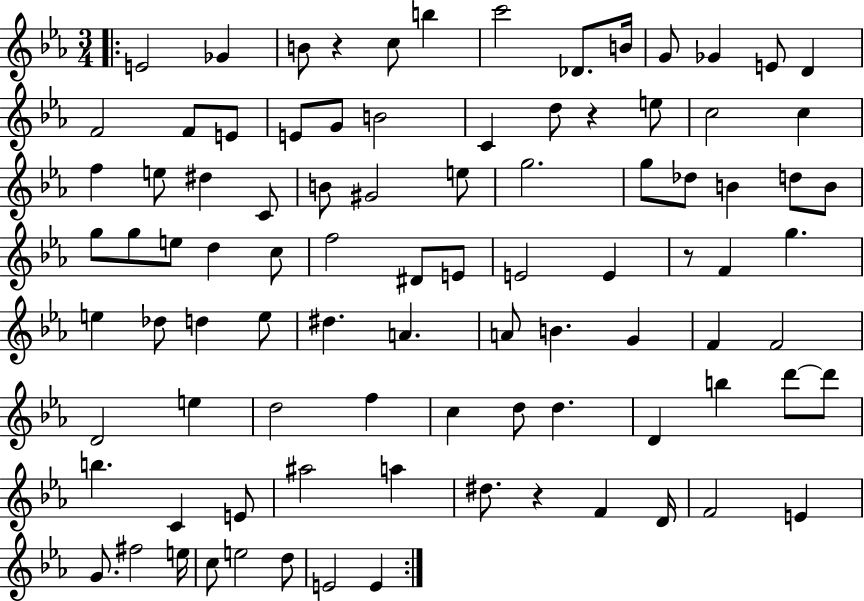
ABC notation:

X:1
T:
M:3/4
L:1/8
K:Eb
|: =E4 _G2 | =B z2 c =b2 | c'4 _D3/2 =B/2 | G _G2 =E D2 |
F4 F =E | =E G =B4 | C2 d z2 =e | c4 c2 |
f2 =e ^d2 C | =B ^G4 =e | g6 | g _d =B2 =d =B |
g g =e d2 c | f4 ^D =E | =E4 =E2 | z F2 g3 |
=e2 _d =d2 =e | ^d3 =A3 | =A =B3 G2 | F2 F4 |
D4 =e2 | d4 f2 | c2 d d3 | D2 =b2 d'- d' |
=b3 C2 =E | ^a4 =a2 | ^d3/2 z2 F2 =D/2 | F4 =E2 |
G3/2 ^f4 =e/2 | c =e4 d | =E4 =E2 :|